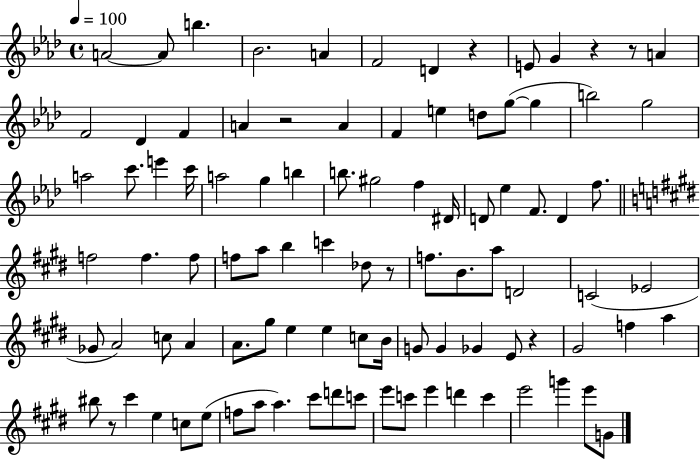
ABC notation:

X:1
T:
M:C
L:1/8
Q:1/4=100
K:Ab
=A4- =A =b3 | B6 =A2 | F4 =D2 z2 | =E G2 z2 z =A2 |
F4 D2 F2 | =A2 z4 =A2 | F2 =e2 =d (g- g2 | =b4) g4 |
=a4 c'3/2 =e'2 c'/2 | =a4 g2 =b2 | =b3/2 ^g4 f2 ^D/2 | =D e2 F3/2 =D2 f3/2 ||
K:E
=f4 =f3 =f | =f a b2 =c'2 _d z | =f3/2 B3/2 a =D4 | (=C4 _E4 |
_G A4) =c A2 | A3/2 g e2 e2 =c B/2 | =G =G2 _G2 E z2 | G4 =f2 a2 |
^b z c'2 e2 =c (e | =f a a3) c' =d' =c' | e' =c' e'2 =d'2 =c'2 | e'4 =g'2 e' =G |]